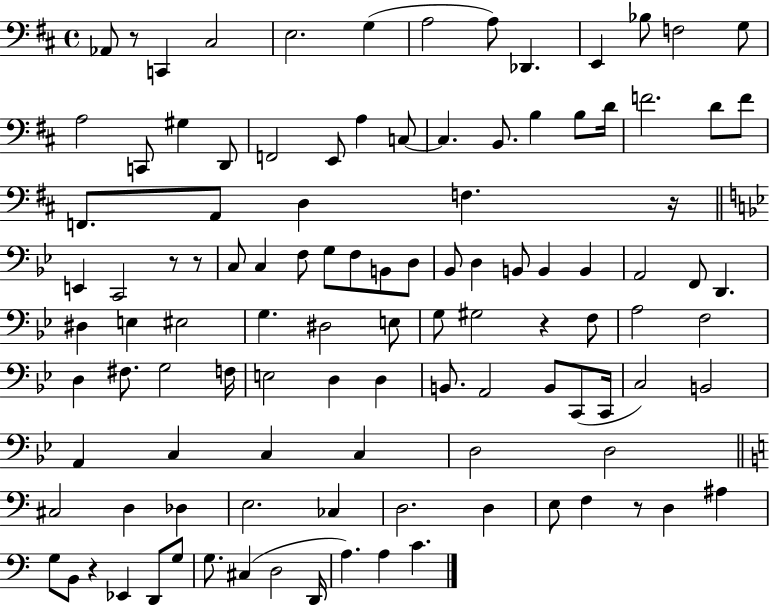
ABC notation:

X:1
T:
M:C
L:1/8
K:D clef=bass
_A,, z =C,,2 ^C,4 | E,6 (G,2 | A,4 A,) _D,,3 | E,,2 _B, =F,4 G, |
A,4 =C,, ^G,2 D,, | =F,,4 E,, A,2 =C,- | =C,3 B,,3/2 B,2 B, D/2 | =F6 D =F |
=F,,3/2 A,, D,2 =F,3 z/2 ||
K:Bb clef=bass
=E,,2 C,,4 z z | C, C,2 F, G, F, =B,, D, | B,, D,2 =B,, =B,,2 =B,,2 | A,,4 F,, D,,3 |
^D,2 =E,2 ^E,4 | G,3 ^D,4 =E, | G, ^G,4 z2 F, | A,4 F,4 |
D,2 ^F,3/2 G,4 =F,/2 | =E,4 D,2 D,2 | =B,,3/2 A,,4 =B,, (C,, C,,/2 | C,4) =B,,4 |
A,,2 C,2 C,2 C,2 | D,4 D,4 ||
K:C clef=bass
^C,4 D,2 _D,2 | E,6 _C,2 | D,6 D,2 | E, F,2 z D,2 ^A,2 |
G, B,, z2 _E,,2 D,, G, | G,3/2 (^C,2 D,4 D,,/2 | A,3) A,2 C3 |]